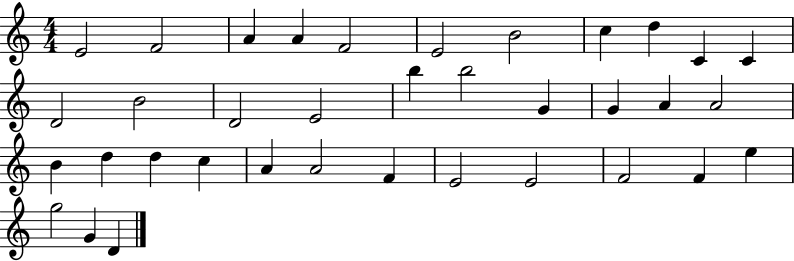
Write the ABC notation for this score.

X:1
T:
M:4/4
L:1/8
K:C
E4 F4 | A2 A2 F4 | E4 B4 | c2 d2 C2 C2 |
D4 B4 | D4 E4 | b2 b4 G2 | G2 A2 A4 |
B2 d2 d2 c2 | A2 A4 F2 | E4 E4 | F4 F2 e2 |
g4 G2 D2 |]